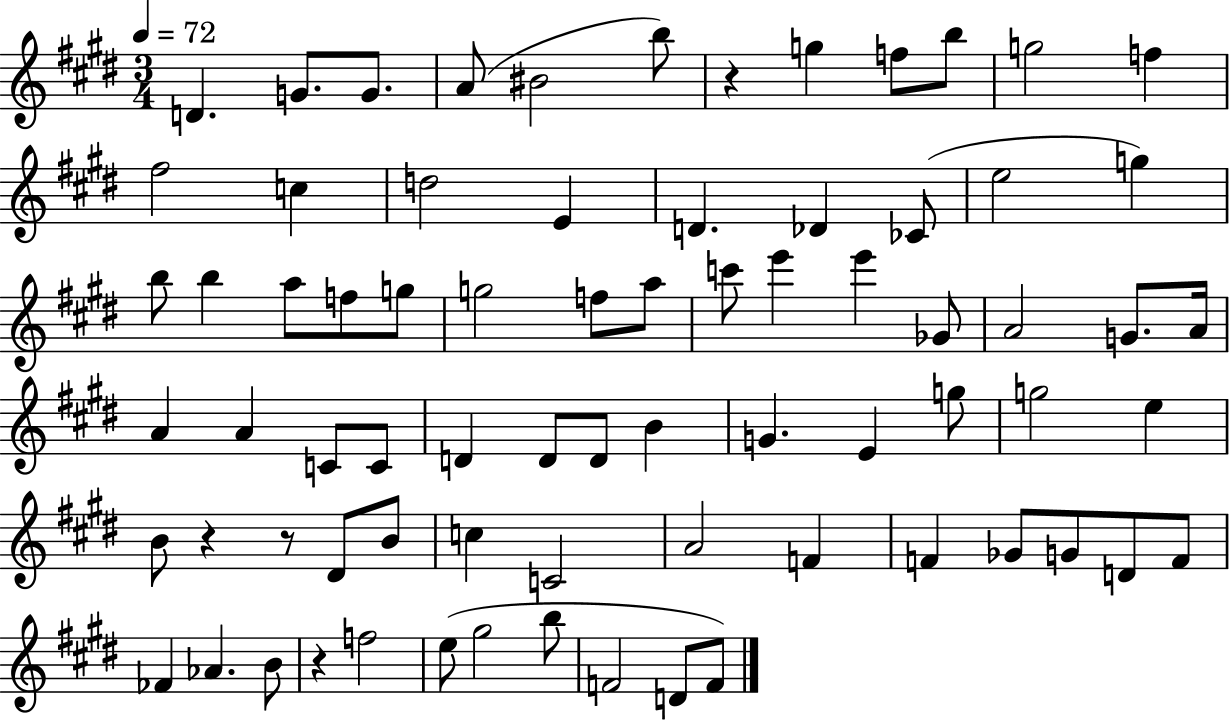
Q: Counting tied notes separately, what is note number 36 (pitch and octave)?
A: A4